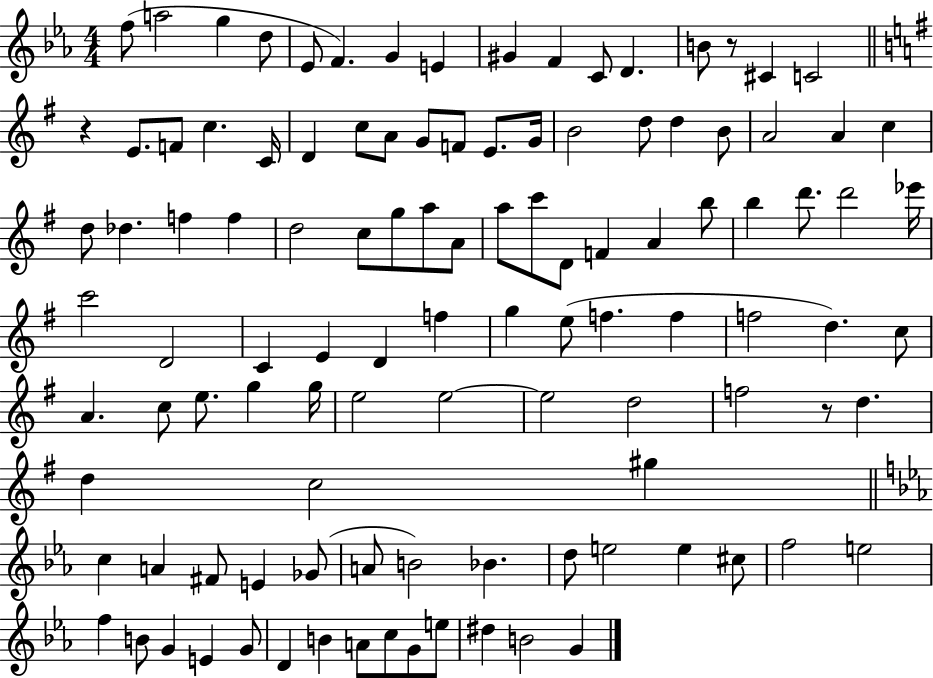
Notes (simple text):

F5/e A5/h G5/q D5/e Eb4/e F4/q. G4/q E4/q G#4/q F4/q C4/e D4/q. B4/e R/e C#4/q C4/h R/q E4/e. F4/e C5/q. C4/s D4/q C5/e A4/e G4/e F4/e E4/e. G4/s B4/h D5/e D5/q B4/e A4/h A4/q C5/q D5/e Db5/q. F5/q F5/q D5/h C5/e G5/e A5/e A4/e A5/e C6/e D4/e F4/q A4/q B5/e B5/q D6/e. D6/h Eb6/s C6/h D4/h C4/q E4/q D4/q F5/q G5/q E5/e F5/q. F5/q F5/h D5/q. C5/e A4/q. C5/e E5/e. G5/q G5/s E5/h E5/h E5/h D5/h F5/h R/e D5/q. D5/q C5/h G#5/q C5/q A4/q F#4/e E4/q Gb4/e A4/e B4/h Bb4/q. D5/e E5/h E5/q C#5/e F5/h E5/h F5/q B4/e G4/q E4/q G4/e D4/q B4/q A4/e C5/e G4/e E5/e D#5/q B4/h G4/q